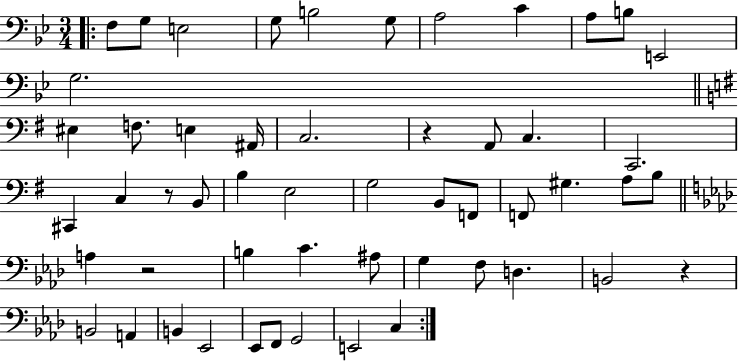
F3/e G3/e E3/h G3/e B3/h G3/e A3/h C4/q A3/e B3/e E2/h G3/h. E#3/q F3/e. E3/q A#2/s C3/h. R/q A2/e C3/q. C2/h. C#2/q C3/q R/e B2/e B3/q E3/h G3/h B2/e F2/e F2/e G#3/q. A3/e B3/e A3/q R/h B3/q C4/q. A#3/e G3/q F3/e D3/q. B2/h R/q B2/h A2/q B2/q Eb2/h Eb2/e F2/e G2/h E2/h C3/q